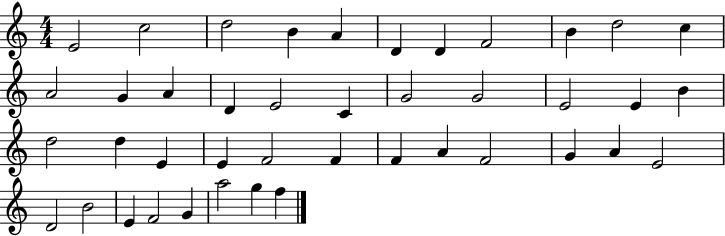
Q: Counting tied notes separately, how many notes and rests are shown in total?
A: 42